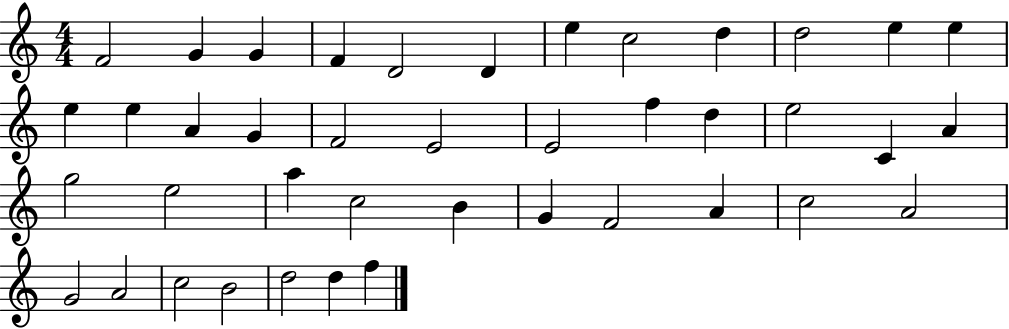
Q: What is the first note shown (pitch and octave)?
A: F4